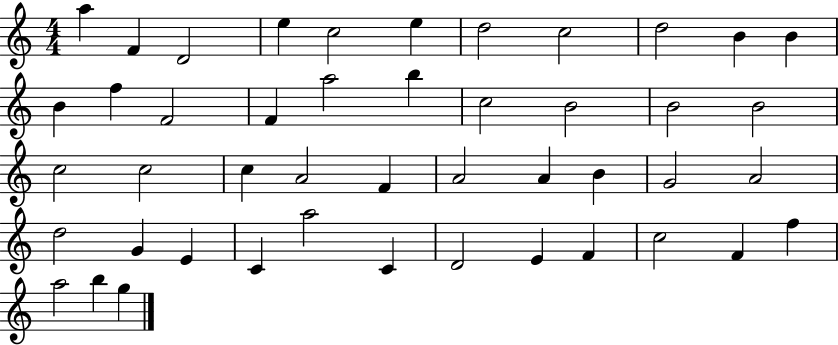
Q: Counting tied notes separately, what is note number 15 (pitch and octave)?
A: F4